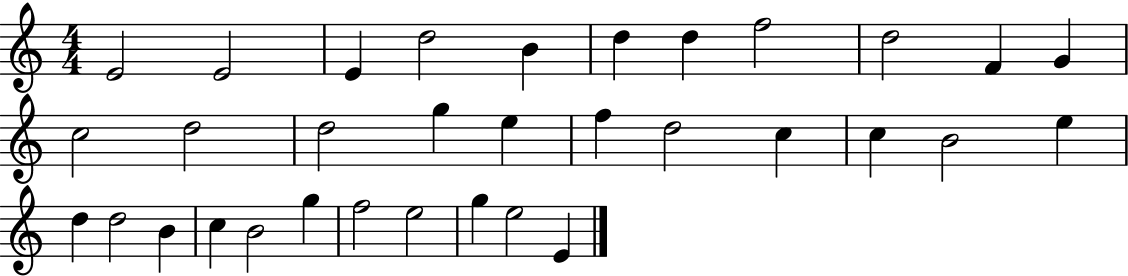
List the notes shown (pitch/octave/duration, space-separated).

E4/h E4/h E4/q D5/h B4/q D5/q D5/q F5/h D5/h F4/q G4/q C5/h D5/h D5/h G5/q E5/q F5/q D5/h C5/q C5/q B4/h E5/q D5/q D5/h B4/q C5/q B4/h G5/q F5/h E5/h G5/q E5/h E4/q